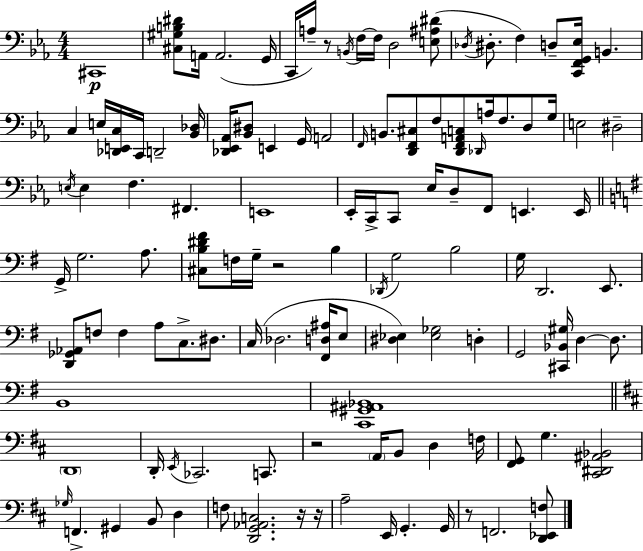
X:1
T:
M:4/4
L:1/8
K:Cm clef=bass
!p!^C,,8 | [^C,^G,=B,^D] =A,,/2 (=A,,6 =G,,/2 | C,,/2 !tenuto!=A,/2) z {/=B,,/2} F,/2- F,/2 D,4 ([=E,^A,^D] | {/_D,/2} .^D,3/2 F,2) !tenuto!=D, [C,,F,,G,,E,]/2 =B,,3 |
C,2 =E,/2 [_D,,=E,,C,]/2 C,,/2 !tenuto!=D,,4 [B,,_D,]/2 | [_D,,E,,A,,]/2 [B,,^D,] =E,,2 G,,/2 =A,,4 | {F,,/2} =B,,3/2 [D,,F,,^C,] F, [D,,F,,=A,,=C,] {_D,,/2} =A,/2 F,3/2 =D, G,/2 | =E,4 !tenuto!^D,4 |
{/=E,/2} =E,2 F,3 ^F,,3 | =E,,8 | .E,,/2 !accent!C,,/2 C,, E,/2 !tenuto!D, F,, =E,,3 =E,,/2 ||
K:Em clef=bass
!accent!G,,/2 G,6 A,3/2 | [^C,B,^DF] =F,/2 !tenuto!G,/2 z4 B,2 | {/_D,,/2} G,4 B,4 | G,/2 D,,6 E,,3/2 |
[D,,_G,,_A,,] =F, =F,2 =A, !accent!C,3/2 ^D,3/2 | (C,/2 _D,6 [F,,=D,^A,]/2 E, | [^D,_E,]2) [_E,_G,]4 .=D,2 | G,,4 [^C,,_B,,^G,]/2 D,2- D,3/2 |
B,,8 | [C,,^G,,^A,,_B,,]8 ||
K:Bm clef=bass
D,,8 | .D,,/2 {/E,,/2} _C,,6 =C,,3/2 | z4 A,,/2 B,, D,2 =F,/2 | [F,,G,,] G,3 [C,,^D,,^A,,_B,,]4 |
{_G,/2} !accent!=F,,3 ^G,,2 B,, D,2 | =F, [D,,G,,_A,,=C,]6 z/2 z/2 | !tenuto!A,4 E,,/2 .G,,3 G,,/2 | z =F,,6 [D,,_E,,=F,] |]